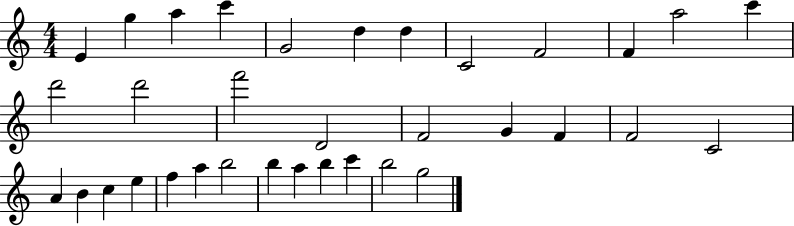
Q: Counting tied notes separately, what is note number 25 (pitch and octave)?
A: E5